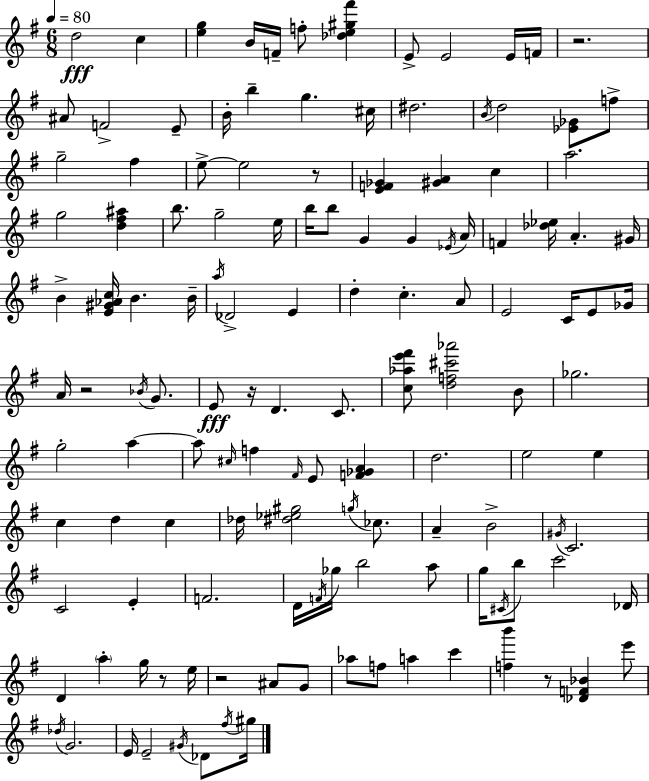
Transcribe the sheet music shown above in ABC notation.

X:1
T:
M:6/8
L:1/8
Q:1/4=80
K:Em
!fff!d4 c2 | [eg]2 B/2 !tenuto!=F/2 .=f [_de^g^f']2 | !accent!E E4 E/2 =F/2 | z6 |
^A !accent!=F4 !tenuto!E | .B/2 !tenuto!b2 g3 ^c/2 | ^d6 | {/B/2} d4 [_E_G] !accent!=f |
!tenuto!g4 f2 | !accent!e- e4 z | [E=F_G]2 [^GA]2 c2 | a6 |
g4 [df^a]2 | b3/2 !tenuto!g4 e/2 | b/2 b G2 G2 {/_E/2} A/2 | =F2 [_d_e]/2 .A3 ^G/2 |
!accent!B2 [E^G_Ac]/2 B3 !tenuto!B/2 | {/a/2} !accent!_D4 E2 | .d2 .c3 A | E4 C/2 E _G/2 |
A/2 z4 {/_B/2} G3/2 | !fff!E z/2 D3 C3/2 | [c_ae'f'] [d=f^c'_a']4 B | _g6 |
.g4 a2- | a {^c/2} =f2 {^F/2} E [=F_GA]2 | d6 | e4 e2 |
c2 d2 c2 | _d/2 [^d_e^g]4 {/=g/2} _c3/2 | !tenuto!A2 !accent!B4 | {/^G/2} C6 |
C4 .E2 | =F6 | D/2 {/=F/2} _g/2 b4 a | g/2 {/^C/2} b =c'4 _D/2 |
D2 .a2 g/2 z e/2 | z4 ^A G | _a =f =a2 c'2 | [=fb']2 z [_D=F_B]2 e' |
{/_d/2} G6 | E/2 !tenuto!E4 {/^G/2} _D {/f/2} ^g/2 |]